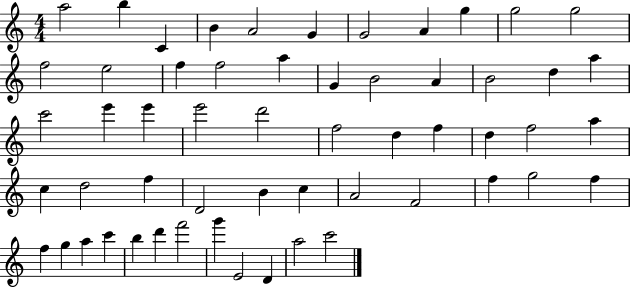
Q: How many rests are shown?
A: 0